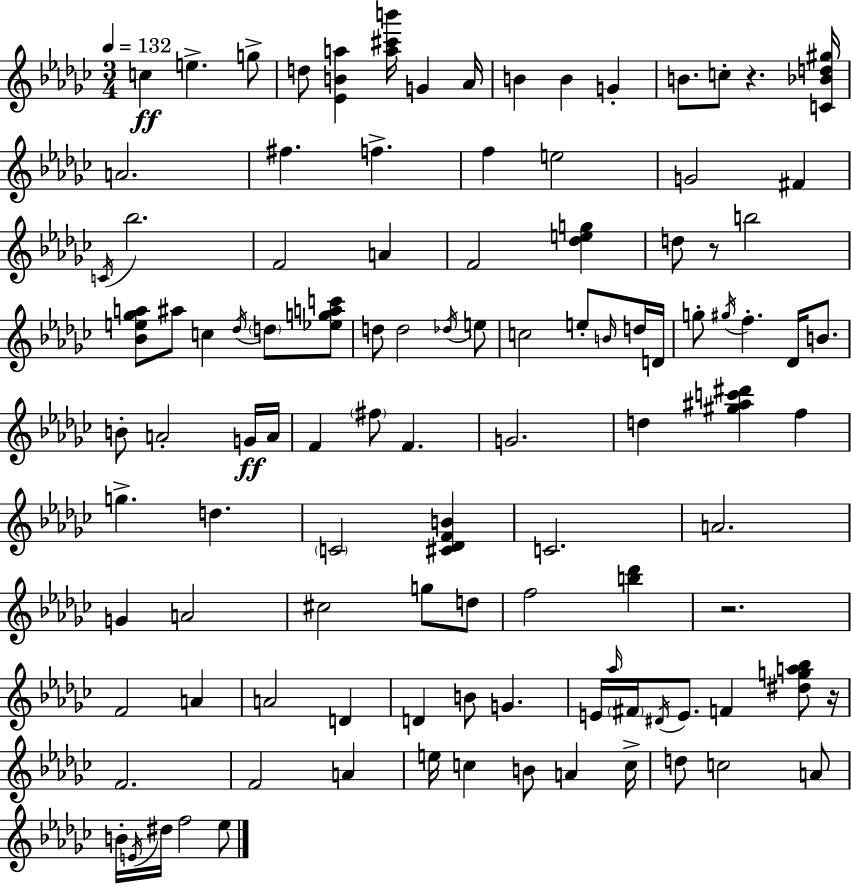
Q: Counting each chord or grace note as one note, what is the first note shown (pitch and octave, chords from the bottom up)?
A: C5